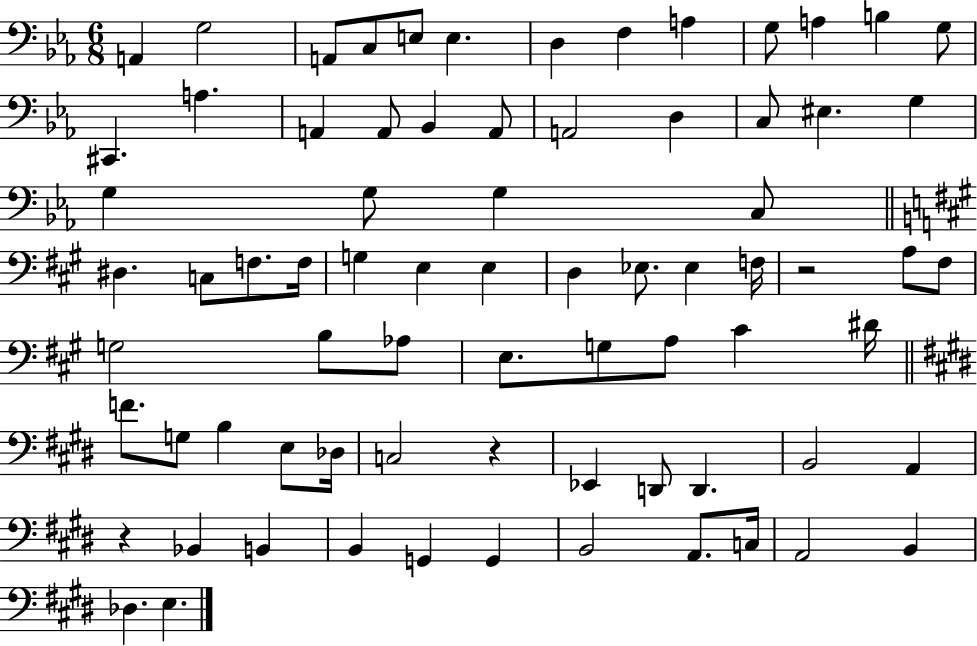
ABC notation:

X:1
T:
M:6/8
L:1/8
K:Eb clef=bass
=A,,2 G,4 | =A,, C, =E, =E,3 | D,2 F,2 =A,2 | G, =A,2 =B,2 G, |
^C,,3 =A,3 | =A,,2 =A,, B,,2 =A,, | =A,,4 D,2 | C, ^E,3 G,2 |
G,2 G, G,2 C, ||
K:A clef=bass
^D,3 =C, =F,3/2 =F,/2 | =G,2 E,2 E,2 | D,2 _E,3/2 _E,2 =F,/2 | z4 A, F, |
=G,4 B, _A, | E,3/2 =G, A, C2 ^D/2 ||
K:E clef=bass
=F3/2 =G, B,2 E, _D,/2 | =C,4 z2 | _E,,2 =D,, =D,,3 | B,,4 A,,2 |
z2 _B,,2 =B,,2 | B,,2 =G,,2 =G,,2 | B,,4 A,,3/2 =C,/2 | A,,4 B,,2 |
_D,3 E,3 |]